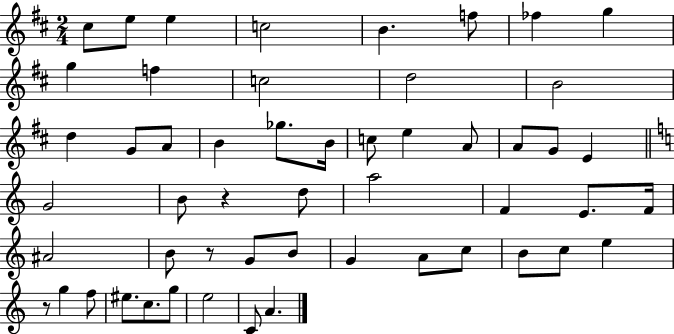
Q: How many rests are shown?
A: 3